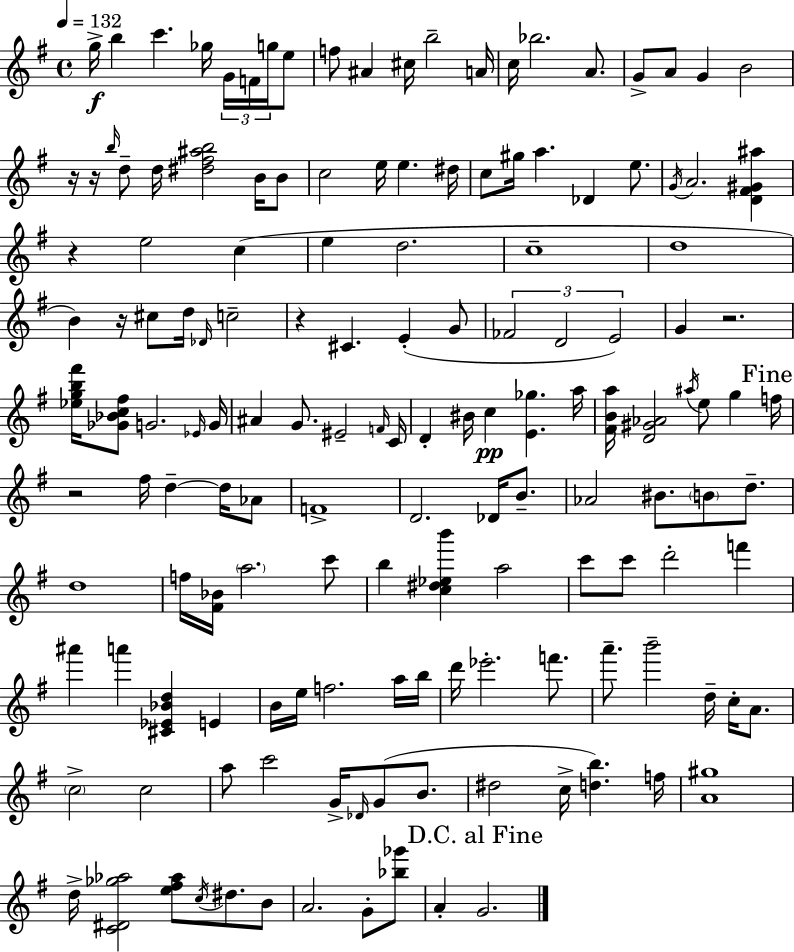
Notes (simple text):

G5/s B5/q C6/q. Gb5/s 3(G4/s F4/s G5/s) E5/e F5/e A#4/q C#5/s B5/h A4/s C5/s Bb5/h. A4/e. G4/e A4/e G4/q B4/h R/s R/s {B5/s} D5/e D5/s [D#5,F#5,A#5,B5]/h B4/s B4/e C5/h E5/s E5/q. D#5/s C5/e G#5/s A5/q. Db4/q E5/e. {G4/s} A4/h. [D4,F#4,G#4,A#5]/q R/q E5/h C5/q E5/q D5/h. C5/w D5/w B4/q R/s C#5/e D5/s {Db4/s} C5/h R/q C#4/q. E4/q G4/e 3(Fb4/h D4/h E4/h) G4/q R/h. [Eb5,G5,B5,F#6]/s [Gb4,Bb4,C5,F#5]/e G4/h. {Eb4/s} G4/s A#4/q G4/e. E#4/h {F4/s} C4/s D4/q B#4/s C5/q [E4,Gb5]/q. A5/s [F#4,B4,A5]/s [D4,G#4,Ab4]/h {A#5/s} E5/e G5/q F5/s R/h F#5/s D5/q D5/s Ab4/e F4/w D4/h. Db4/s B4/e. Ab4/h B#4/e. B4/e D5/e. D5/w F5/s [F#4,Bb4]/s A5/h. C6/e B5/q [C5,D#5,Eb5,B6]/q A5/h C6/e C6/e D6/h F6/q A#6/q A6/q [C#4,Eb4,Bb4,D5]/q E4/q B4/s E5/s F5/h. A5/s B5/s D6/s Eb6/h. F6/e. A6/e. B6/h D5/s C5/s A4/e. C5/h C5/h A5/e C6/h G4/s {Db4/s} G4/e B4/e. D#5/h C5/s [D5,B5]/q. F5/s [A4,G#5]/w D5/s [C4,D#4,Gb5,Ab5]/h [E5,F#5,Ab5]/e {C5/s} D#5/e. B4/e A4/h. G4/e [Bb5,Gb6]/e A4/q G4/h.